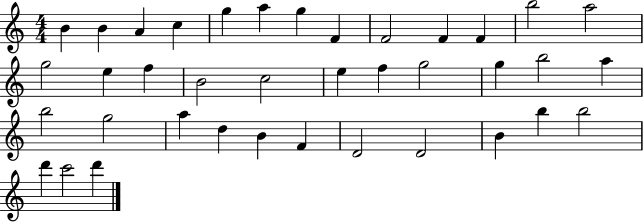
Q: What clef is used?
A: treble